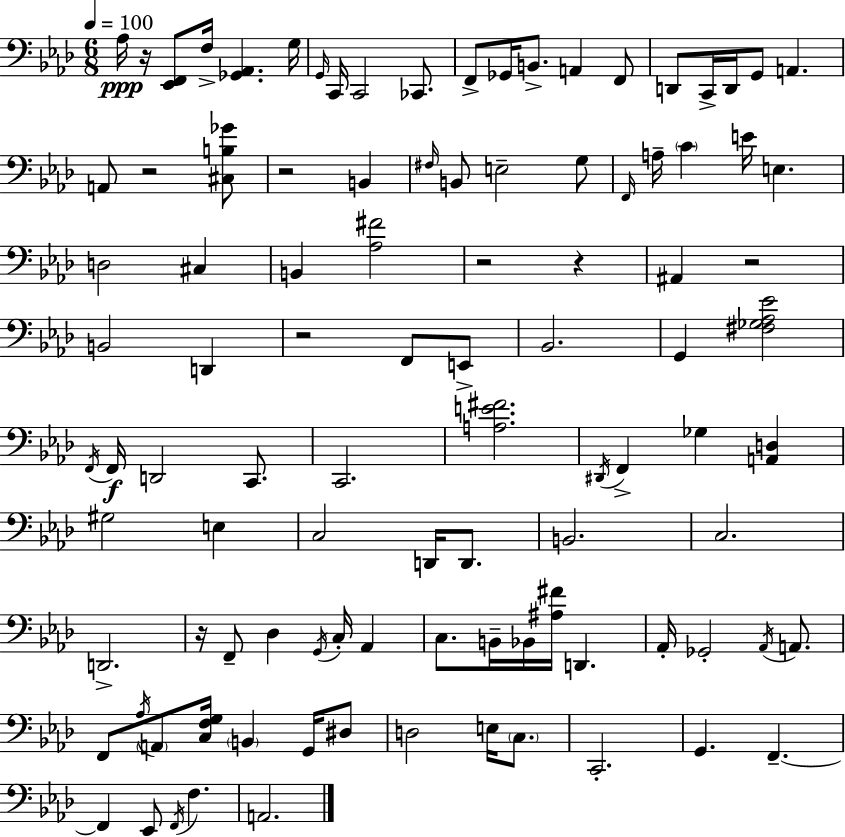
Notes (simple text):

Ab3/s R/s [Eb2,F2]/e F3/s [Gb2,Ab2]/q. G3/s {G2/s} C2/s C2/h Cb2/e. F2/e Gb2/s B2/e. A2/q F2/e D2/e C2/s D2/s G2/e A2/q. A2/e R/h [C#3,B3,Gb4]/e R/h B2/q {F#3/s} B2/e E3/h G3/e {F2/s} A3/s C4/q E4/s E3/q. D3/h C#3/q B2/q [Ab3,F#4]/h R/h R/q A#2/q R/h B2/h D2/q R/h F2/e E2/e Bb2/h. G2/q [F#3,Gb3,Ab3,Eb4]/h {F2/s} F2/s D2/h C2/e. C2/h. [A3,E4,F#4]/h. {D#2/s} F2/q Gb3/q [A2,D3]/q G#3/h E3/q C3/h D2/s D2/e. B2/h. C3/h. D2/h. R/s F2/e Db3/q {G2/s} C3/s Ab2/q C3/e. B2/s Bb2/s [A#3,F#4]/s D2/q. Ab2/s Gb2/h {Ab2/s} A2/e. F2/e {Ab3/s} A2/e [C3,F3,G3]/s B2/q G2/s D#3/e D3/h E3/s C3/e. C2/h. G2/q. F2/q. F2/q Eb2/e {F2/s} F3/q. A2/h.